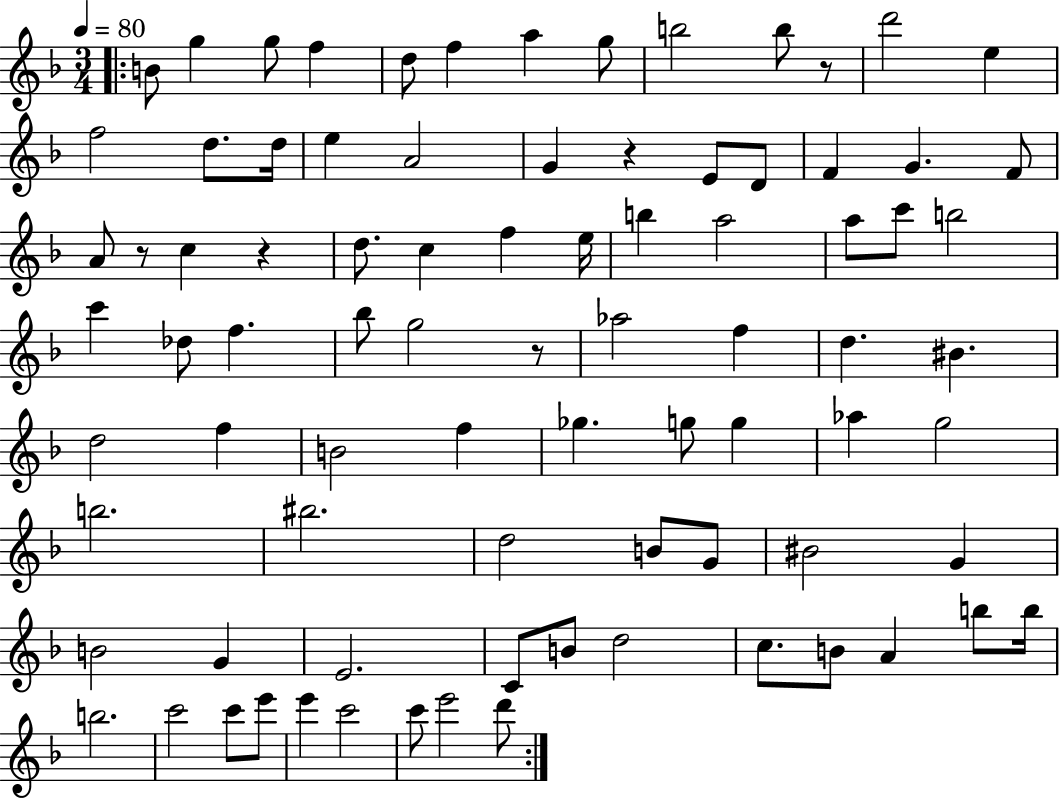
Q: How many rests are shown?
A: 5